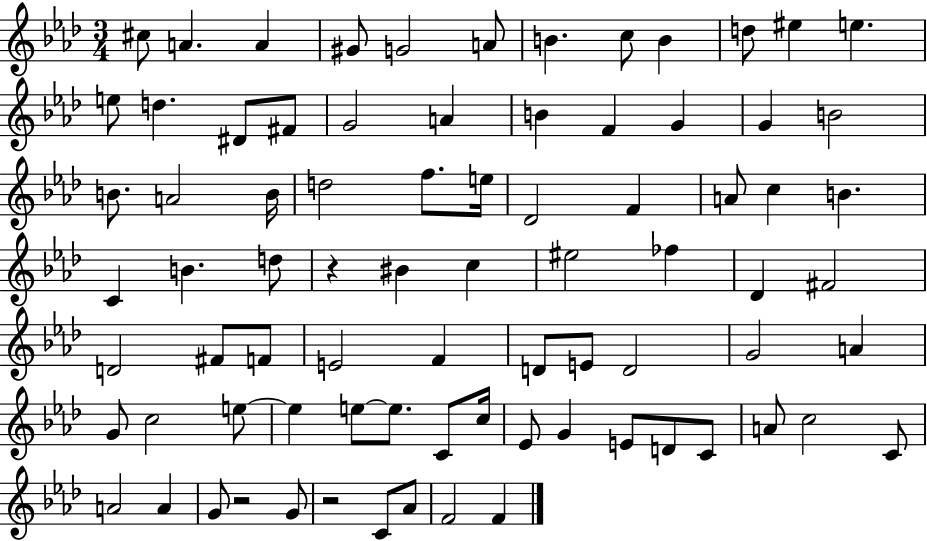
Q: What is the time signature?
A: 3/4